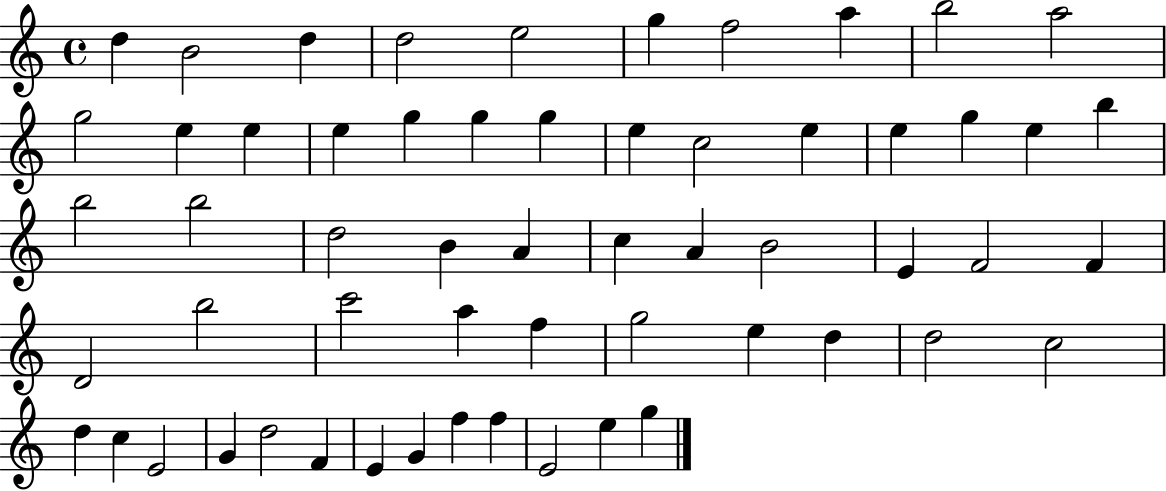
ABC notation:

X:1
T:
M:C
L:1/8
K:C
d2 B4 d2 | d4 e4 | g2 f4 a2 | b4 a4 |
g4 e2 e2 | e2 g2 g2 g2 | e2 c4 e2 | e2 g2 e2 b2 |
b4 b4 | d4 B2 A2 | c2 A2 B4 | E2 F4 F2 |
D4 b4 | c'4 a2 f2 | g4 e2 d2 | d4 c4 |
d2 c2 E4 | G2 d4 F2 | E2 G2 f2 f2 | E4 e2 g2 |]